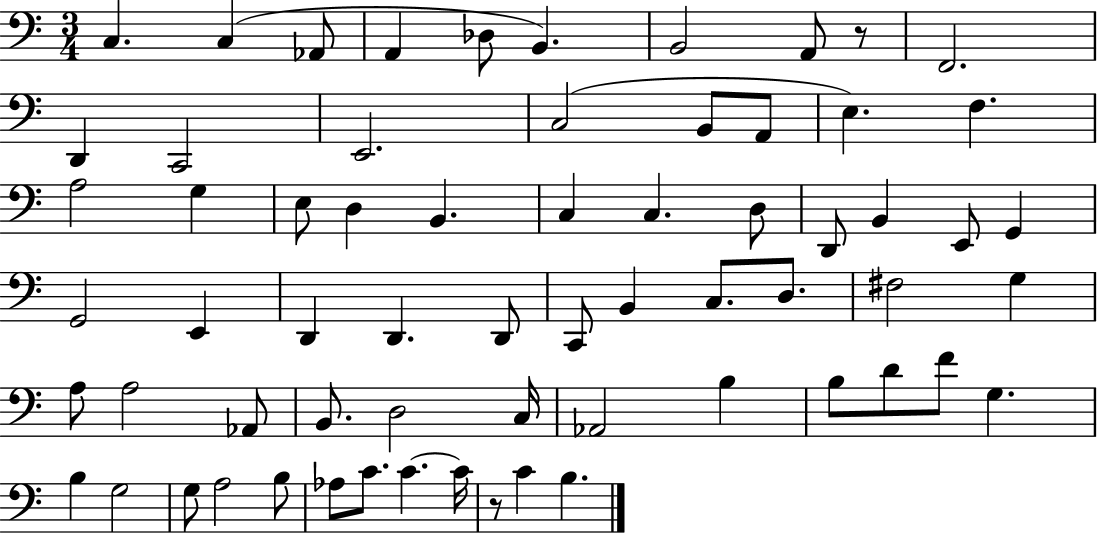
{
  \clef bass
  \numericTimeSignature
  \time 3/4
  \key c \major
  c4. c4( aes,8 | a,4 des8 b,4.) | b,2 a,8 r8 | f,2. | \break d,4 c,2 | e,2. | c2( b,8 a,8 | e4.) f4. | \break a2 g4 | e8 d4 b,4. | c4 c4. d8 | d,8 b,4 e,8 g,4 | \break g,2 e,4 | d,4 d,4. d,8 | c,8 b,4 c8. d8. | fis2 g4 | \break a8 a2 aes,8 | b,8. d2 c16 | aes,2 b4 | b8 d'8 f'8 g4. | \break b4 g2 | g8 a2 b8 | aes8 c'8. c'4.~ c'16 | r8 c'4 b4. | \break \bar "|."
}